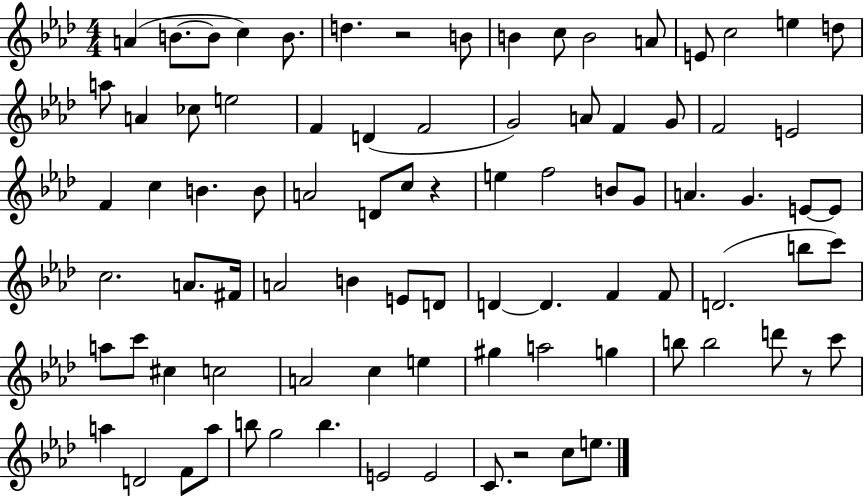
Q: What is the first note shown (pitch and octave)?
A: A4